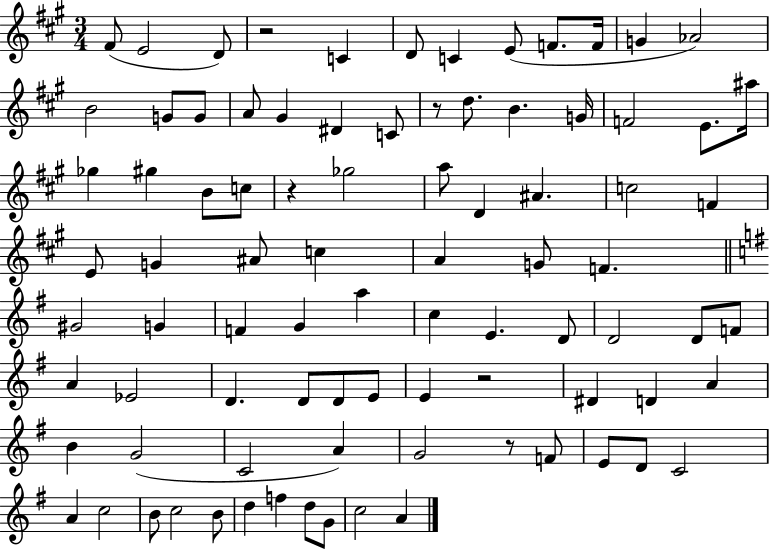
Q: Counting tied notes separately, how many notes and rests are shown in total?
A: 87